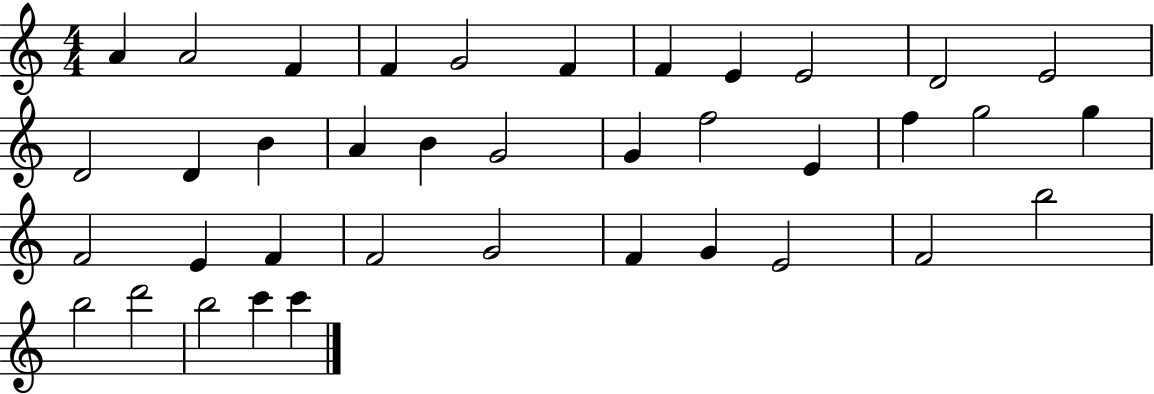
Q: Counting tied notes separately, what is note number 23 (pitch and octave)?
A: G5